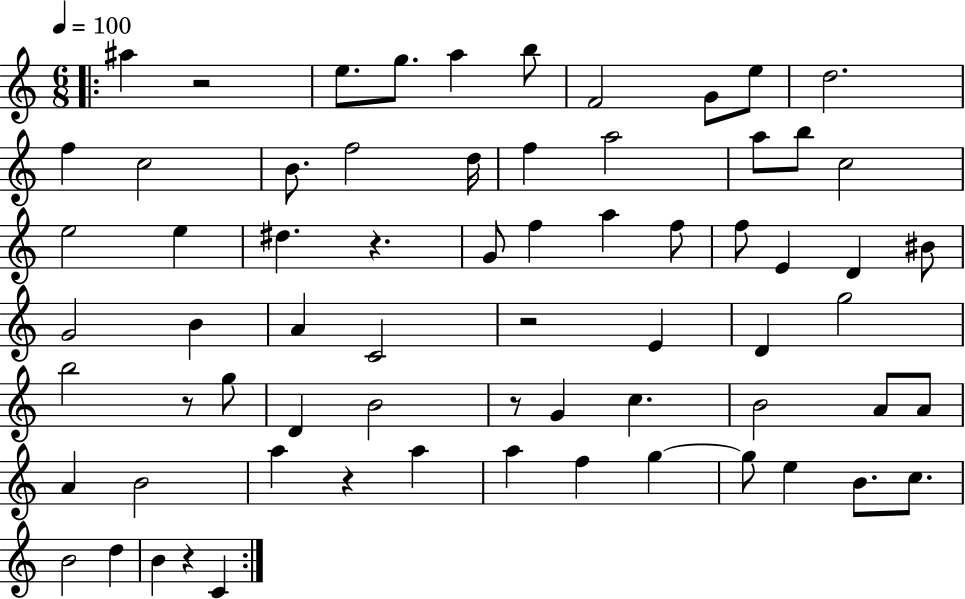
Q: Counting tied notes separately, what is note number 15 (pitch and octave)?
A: F5